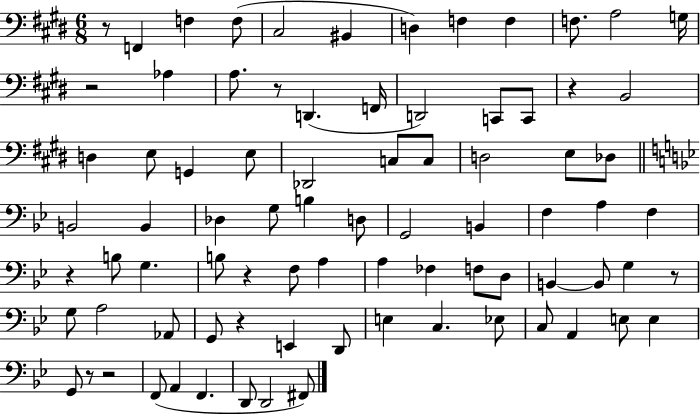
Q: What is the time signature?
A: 6/8